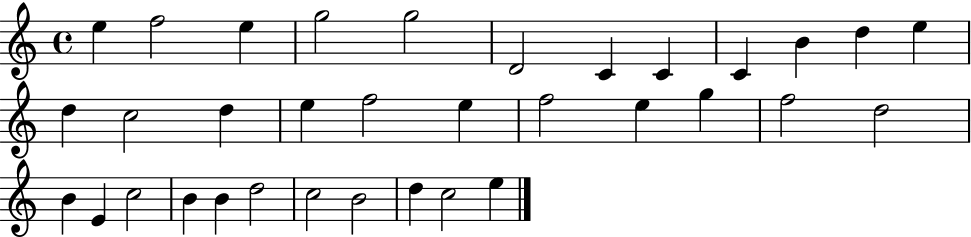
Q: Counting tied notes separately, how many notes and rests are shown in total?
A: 34